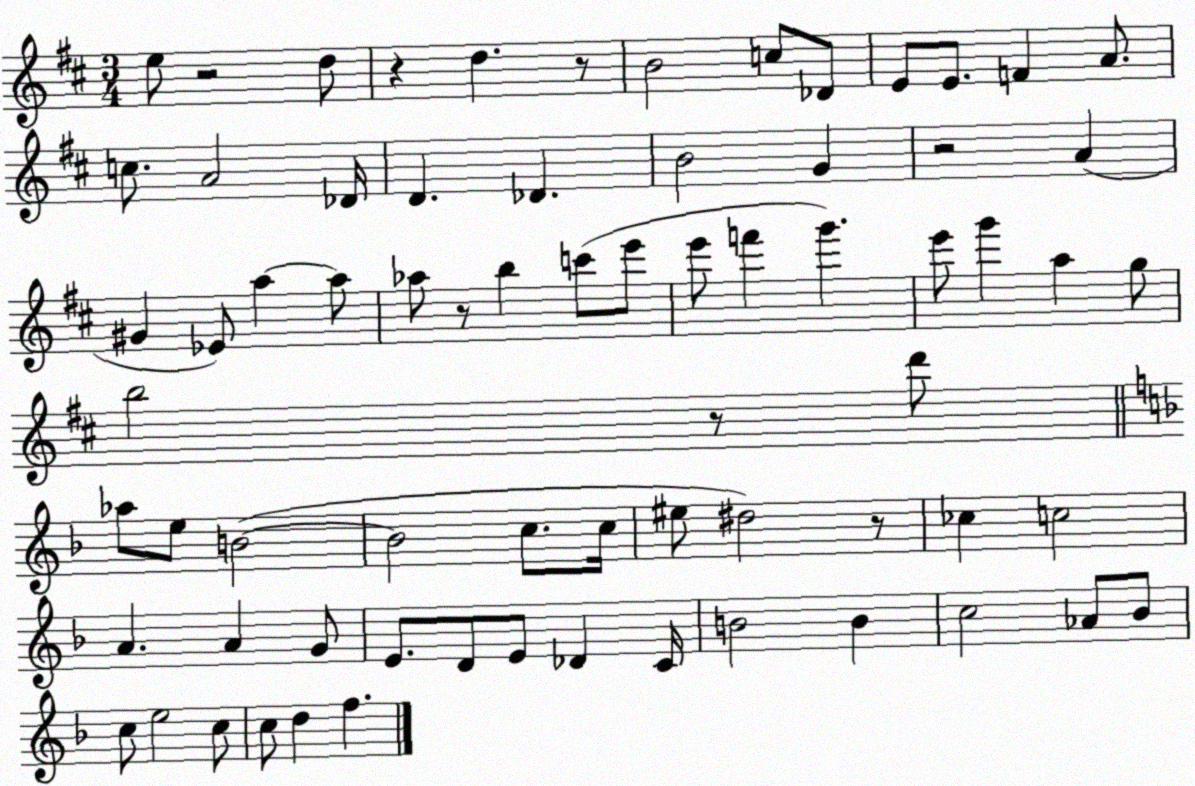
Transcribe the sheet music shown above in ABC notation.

X:1
T:
M:3/4
L:1/8
K:D
e z4 d | z2 d3 z | B4 =c _D | E E3/2 =F2 A3/2 |
=c3/2 A4 _D/2 | D3 _D3 | B4 G2 | z4 (A2 |
^G2 _E) a2- a | _a z b2 (=c' e' | e' =f'2 g'3) | e' g'2 a2 g |
b4 z d' ||
K:Dm
_a e (=B4- | =B4 c3/2 c/2 | ^e ^d4) z | _c2 =c4 |
A3 A2 G | E3/2 D E _D2 C/2 | =B4 =B2 | c4 _A B |
c e4 c | c d2 f3 |]